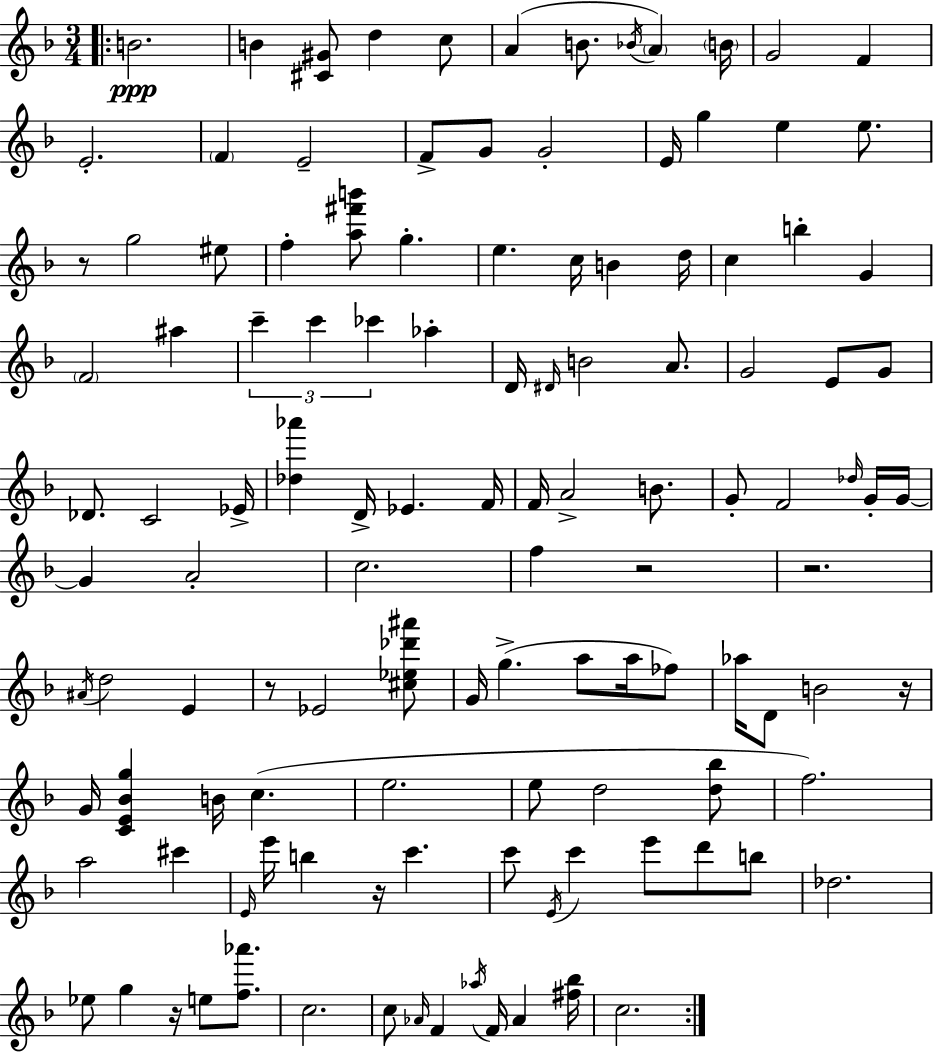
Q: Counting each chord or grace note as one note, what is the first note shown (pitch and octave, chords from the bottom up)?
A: B4